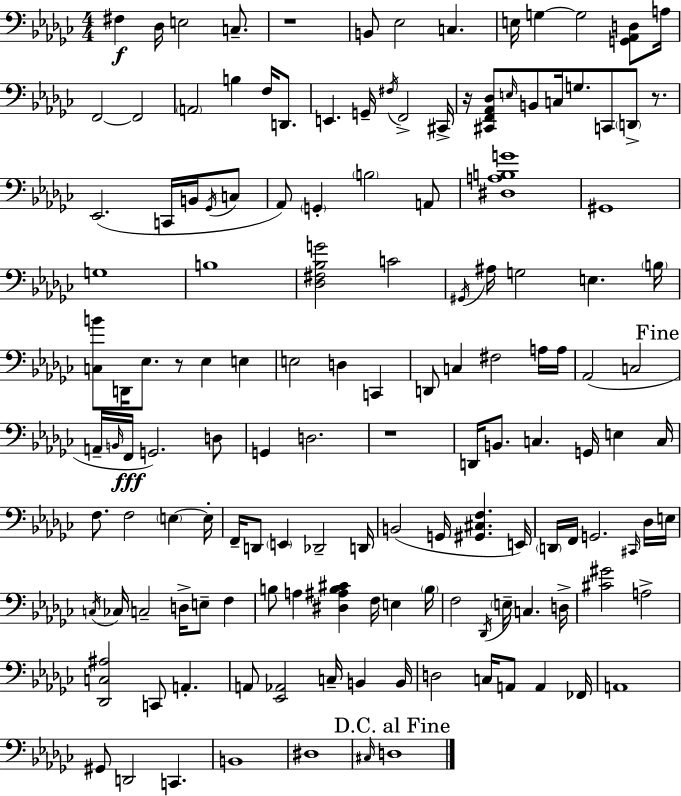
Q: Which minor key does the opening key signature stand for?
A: Eb minor